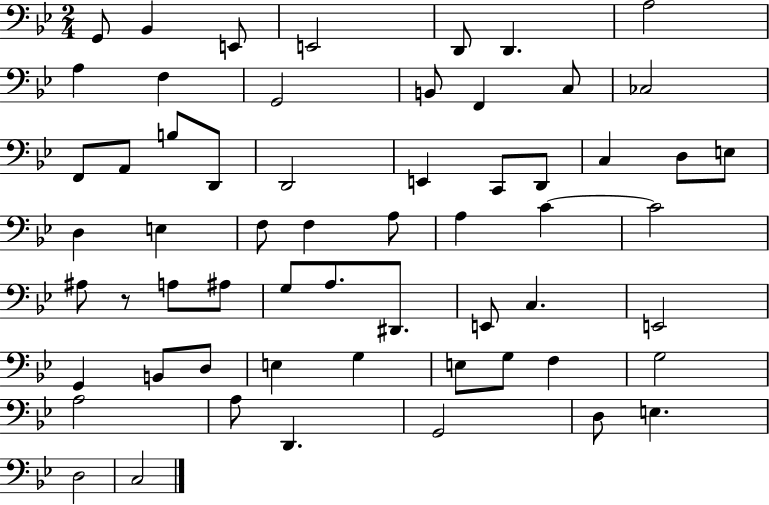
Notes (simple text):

G2/e Bb2/q E2/e E2/h D2/e D2/q. A3/h A3/q F3/q G2/h B2/e F2/q C3/e Cb3/h F2/e A2/e B3/e D2/e D2/h E2/q C2/e D2/e C3/q D3/e E3/e D3/q E3/q F3/e F3/q A3/e A3/q C4/q C4/h A#3/e R/e A3/e A#3/e G3/e A3/e. D#2/e. E2/e C3/q. E2/h G2/q B2/e D3/e E3/q G3/q E3/e G3/e F3/q G3/h A3/h A3/e D2/q. G2/h D3/e E3/q. D3/h C3/h